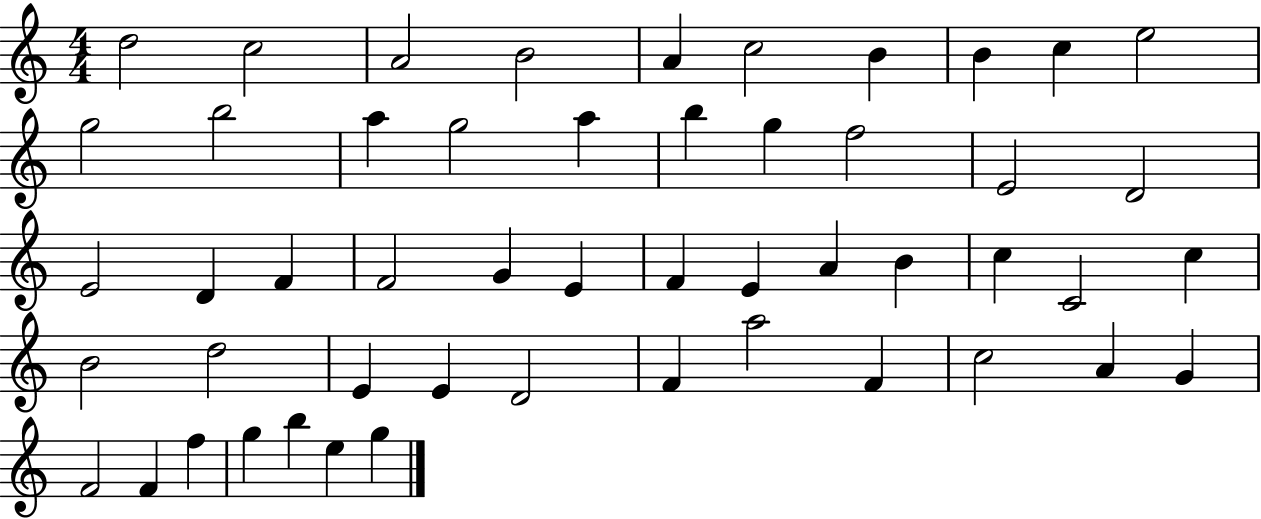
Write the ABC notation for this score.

X:1
T:
M:4/4
L:1/8
K:C
d4 c4 | A4 B4 | A2 c4 B2 | B2 c2 e4 |
g4 b4 | a2 g4 a2 | b2 g2 f4 | E4 D4 |
E4 D2 F2 | F4 G2 E2 | F2 E2 A2 B2 | c2 C4 c2 |
B4 d4 | E2 E2 D4 | F2 a4 F2 | c4 A2 G2 |
F4 F2 f2 | g2 b2 e2 g2 |]